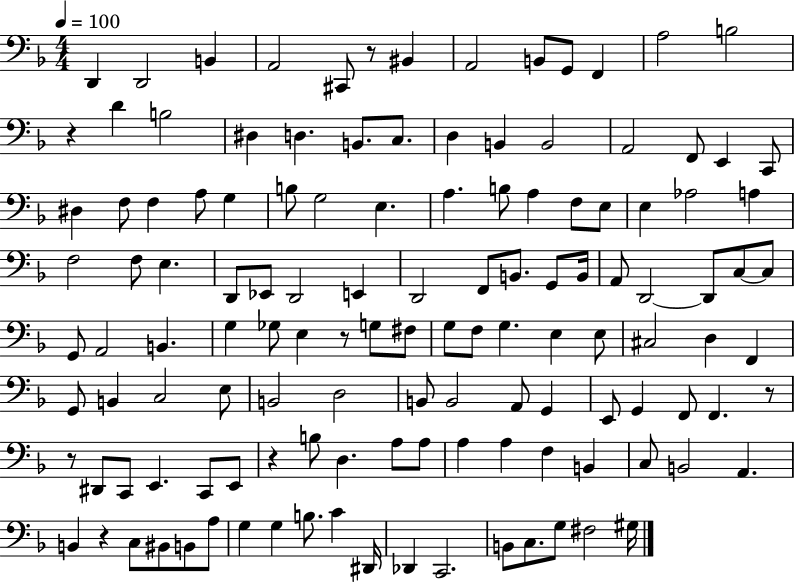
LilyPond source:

{
  \clef bass
  \numericTimeSignature
  \time 4/4
  \key f \major
  \tempo 4 = 100
  d,4 d,2 b,4 | a,2 cis,8 r8 bis,4 | a,2 b,8 g,8 f,4 | a2 b2 | \break r4 d'4 b2 | dis4 d4. b,8. c8. | d4 b,4 b,2 | a,2 f,8 e,4 c,8 | \break dis4 f8 f4 a8 g4 | b8 g2 e4. | a4. b8 a4 f8 e8 | e4 aes2 a4 | \break f2 f8 e4. | d,8 ees,8 d,2 e,4 | d,2 f,8 b,8. g,8 b,16 | a,8 d,2~ d,8 c8~ c8 | \break g,8 a,2 b,4. | g4 ges8 e4 r8 g8 fis8 | g8 f8 g4. e4 e8 | cis2 d4 f,4 | \break g,8 b,4 c2 e8 | b,2 d2 | b,8 b,2 a,8 g,4 | e,8 g,4 f,8 f,4. r8 | \break r8 dis,8 c,8 e,4. c,8 e,8 | r4 b8 d4. a8 a8 | a4 a4 f4 b,4 | c8 b,2 a,4. | \break b,4 r4 c8 bis,8 b,8 a8 | g4 g4 b8. c'4 dis,16 | des,4 c,2. | b,8 c8. g8 fis2 gis16 | \break \bar "|."
}